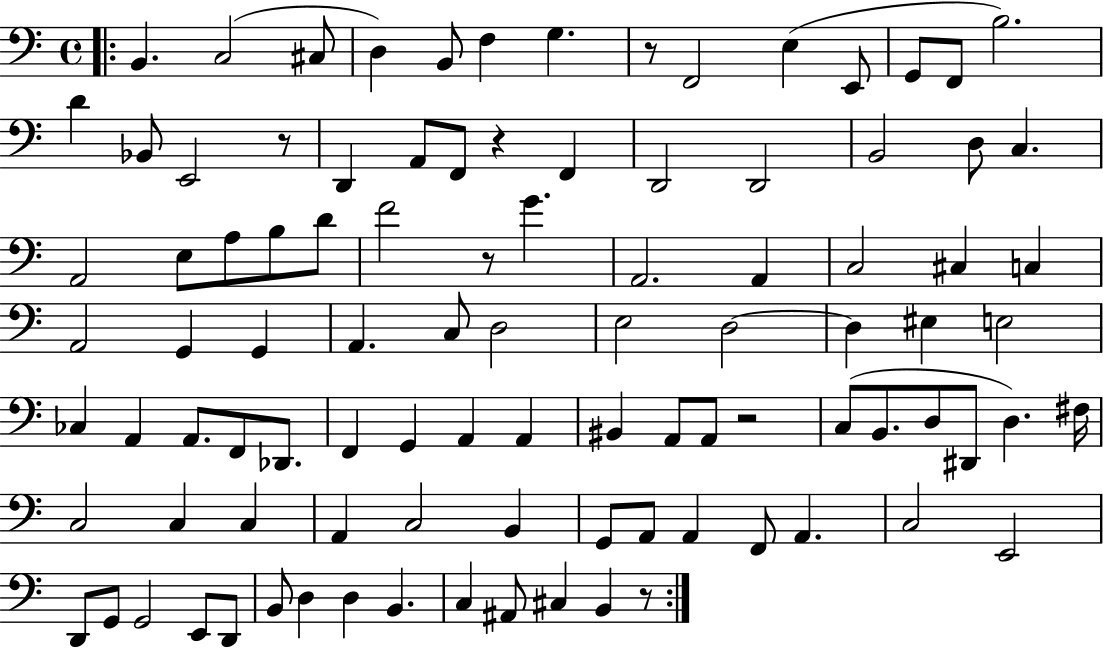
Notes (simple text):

B2/q. C3/h C#3/e D3/q B2/e F3/q G3/q. R/e F2/h E3/q E2/e G2/e F2/e B3/h. D4/q Bb2/e E2/h R/e D2/q A2/e F2/e R/q F2/q D2/h D2/h B2/h D3/e C3/q. A2/h E3/e A3/e B3/e D4/e F4/h R/e G4/q. A2/h. A2/q C3/h C#3/q C3/q A2/h G2/q G2/q A2/q. C3/e D3/h E3/h D3/h D3/q E#3/q E3/h Cb3/q A2/q A2/e. F2/e Db2/e. F2/q G2/q A2/q A2/q B#2/q A2/e A2/e R/h C3/e B2/e. D3/e D#2/e D3/q. F#3/s C3/h C3/q C3/q A2/q C3/h B2/q G2/e A2/e A2/q F2/e A2/q. C3/h E2/h D2/e G2/e G2/h E2/e D2/e B2/e D3/q D3/q B2/q. C3/q A#2/e C#3/q B2/q R/e